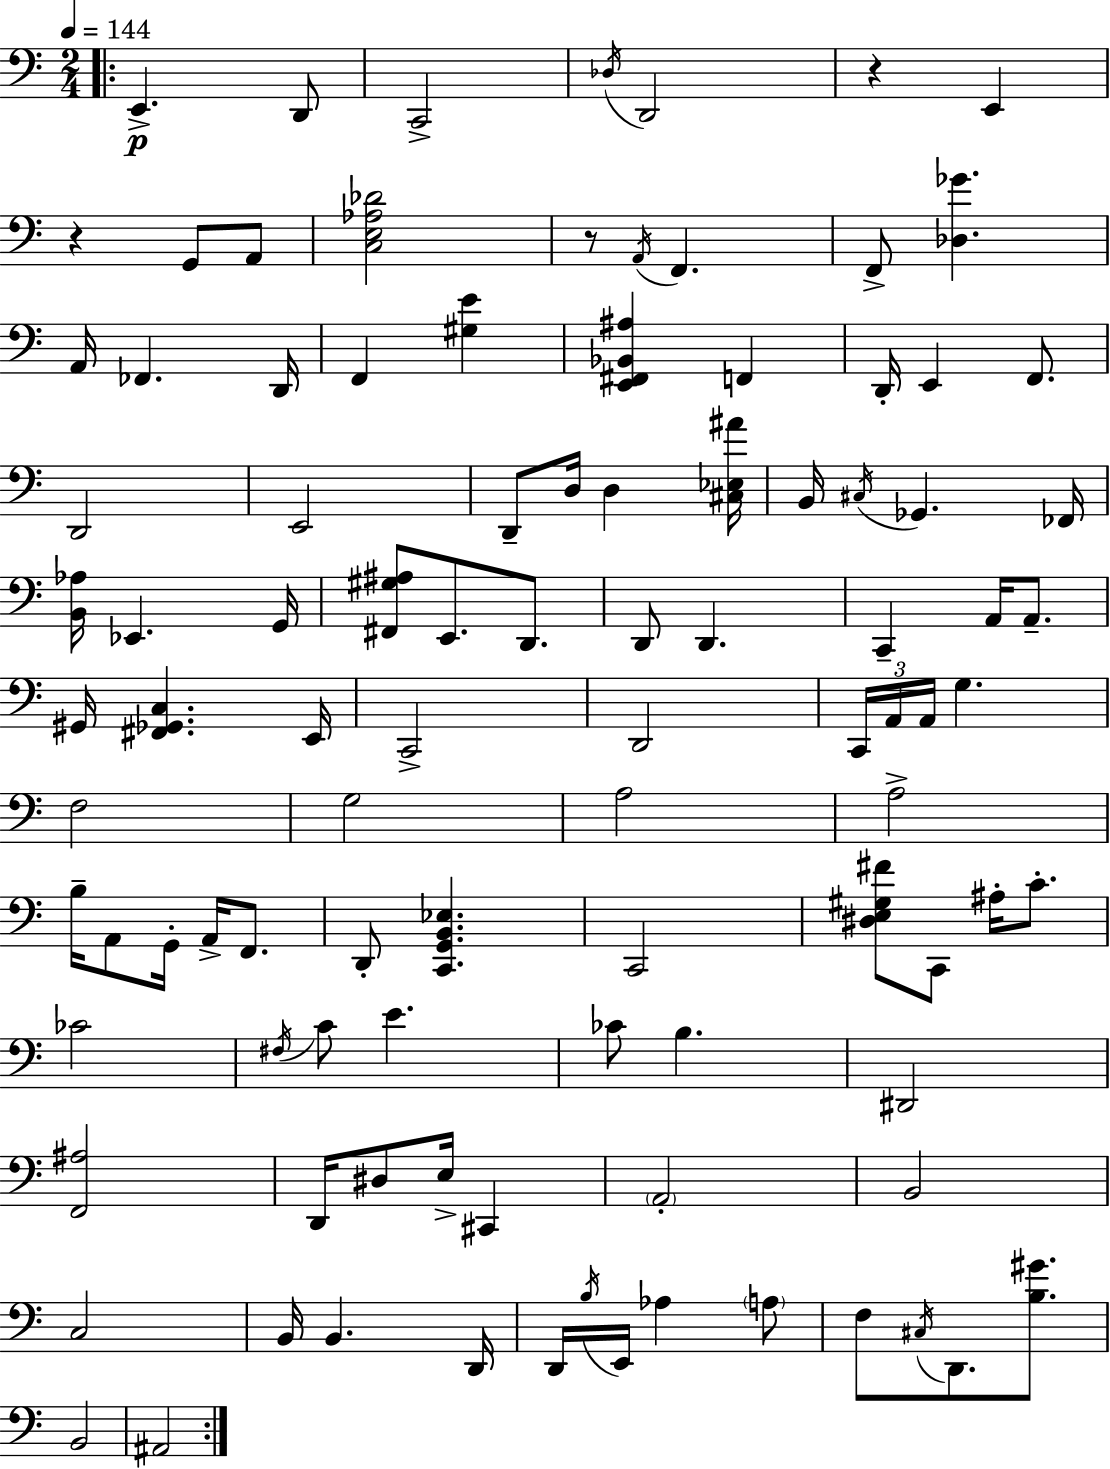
E2/q. D2/e C2/h {Db3/s} D2/h R/q E2/q R/q G2/e A2/e [C3,E3,Ab3,Db4]/h R/e {A2/s} F2/q. F2/e [Db3,Gb4]/q. A2/s Fb2/q. D2/s F2/q [G#3,E4]/q [E2,F#2,Bb2,A#3]/q F2/q D2/s E2/q F2/e. D2/h E2/h D2/e D3/s D3/q [C#3,Eb3,A#4]/s B2/s {C#3/s} Gb2/q. Fb2/s [B2,Ab3]/s Eb2/q. G2/s [F#2,G#3,A#3]/e E2/e. D2/e. D2/e D2/q. C2/q A2/s A2/e. G#2/s [F#2,Gb2,C3]/q. E2/s C2/h D2/h 3(C2/s A2/s A2/s) G3/q. F3/h G3/h A3/h A3/h B3/s A2/e G2/s A2/s F2/e. D2/e [C2,G2,B2,Eb3]/q. C2/h [D#3,E3,G#3,F#4]/e C2/e A#3/s C4/e. Cb4/h {F#3/s} C4/e E4/q. Cb4/e B3/q. D#2/h [F2,A#3]/h D2/s D#3/e E3/s C#2/q A2/h B2/h C3/h B2/s B2/q. D2/s D2/s {B3/s} E2/s Ab3/q A3/e F3/e {C#3/s} D2/e. [B3,G#4]/e. B2/h A#2/h